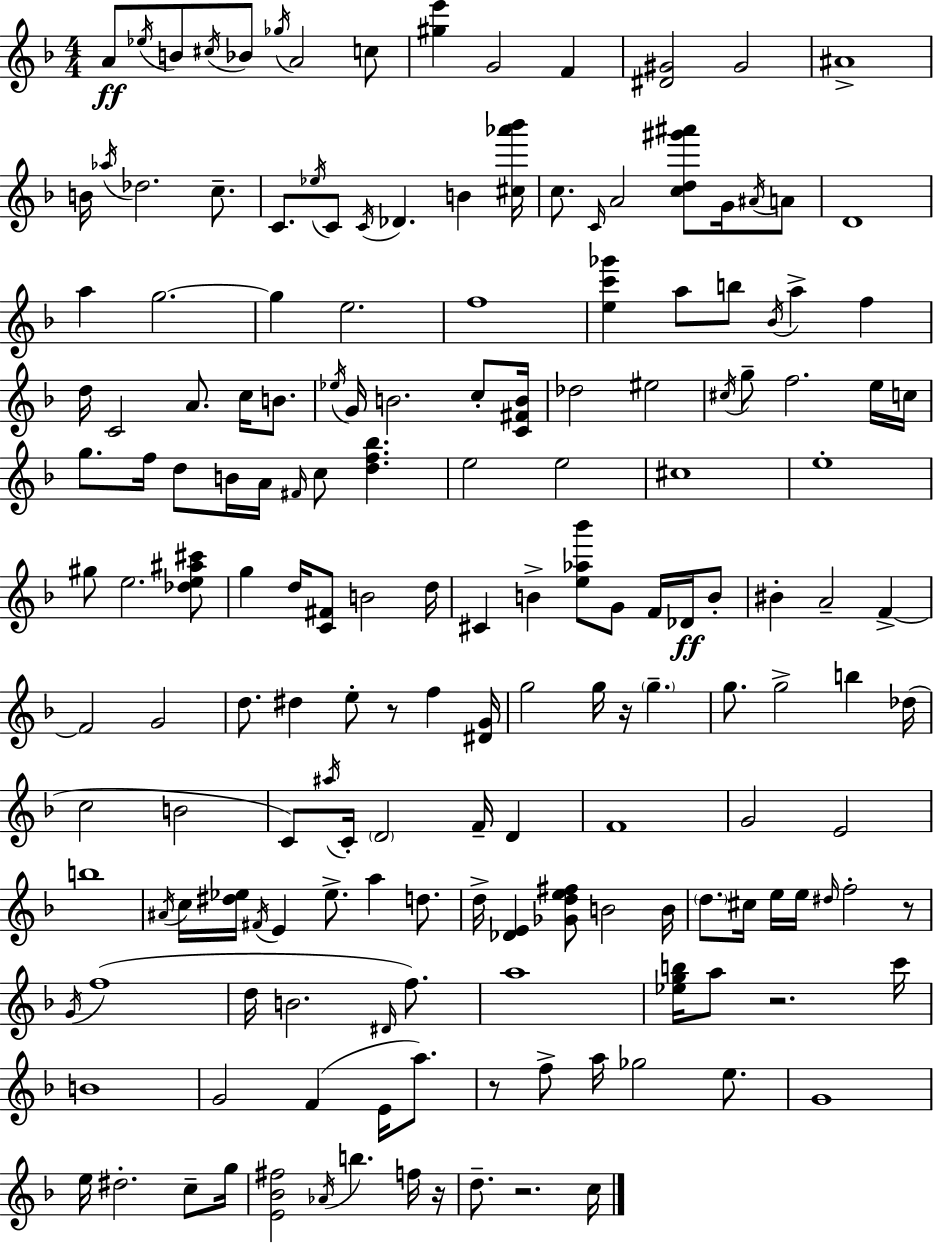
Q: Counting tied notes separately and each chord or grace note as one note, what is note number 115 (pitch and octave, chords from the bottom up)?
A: G4